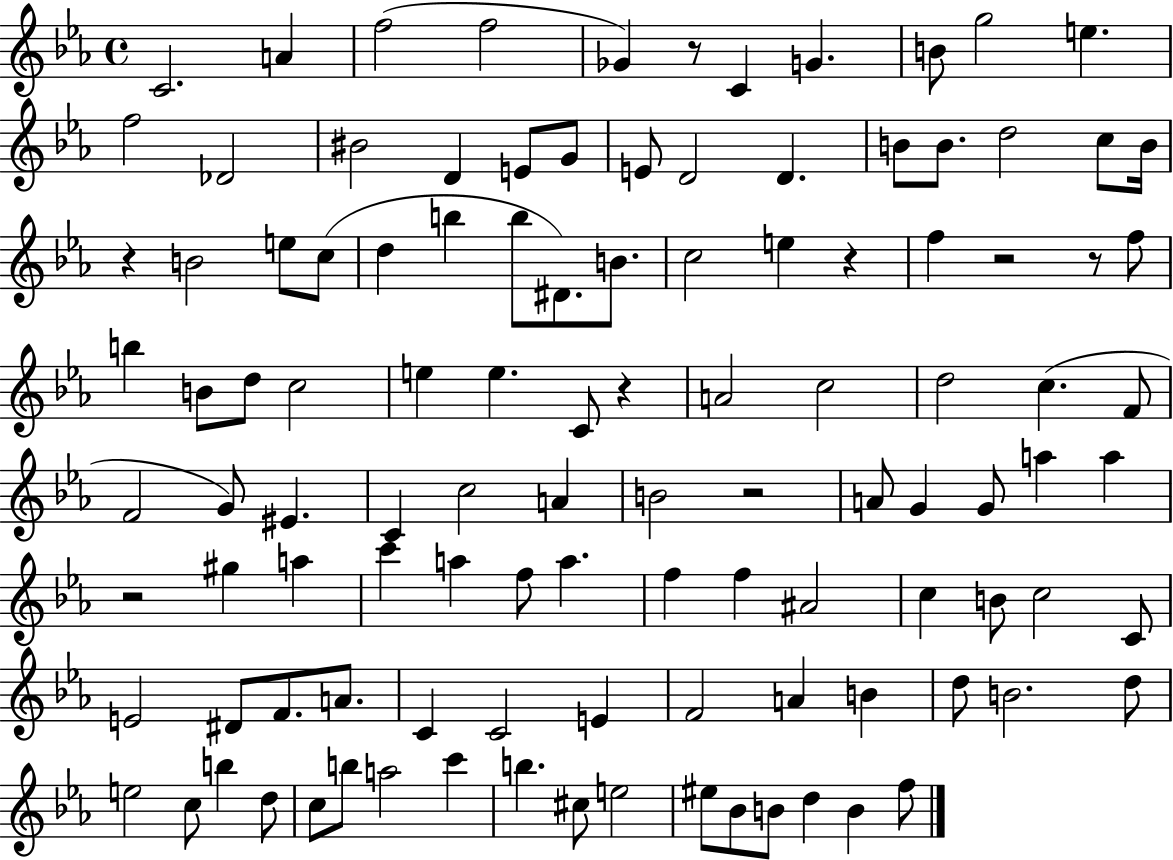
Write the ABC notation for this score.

X:1
T:
M:C
L:1/8
K:Eb
C6 =A2 | (f4 f4 | _G2) z C2 =G3 | =B g4 =e3 |
f4 _D4 | ^B4 D2 =E G | =E D4 D3 | =B =B3/2 d4 c =B/2 |
z2 =B4 =e (c | d2 =b2 =b ^D3/2) =B3/2 | c4 =e2 z2 | f2 z4 z f |
=b2 =B d c4 | =e2 =e3 C z2 | =A4 c4 | d4 (c3 F |
F4 G) ^E3 | C2 c4 =A2 | =B4 z4 | =A G2 G =a2 =a2 |
z4 ^g2 =a2 | c'2 =a2 f =a3 | f2 f2 ^A4 | c2 =B c4 C |
=E4 ^D F3/2 =A3/2 | C2 C4 =E2 | F4 =A2 =B2 | d =B6 d |
=e4 c =b2 d | c =b =a4 c'2 | =b3 ^c =e4 | ^e B =B d2 =B2 f |]